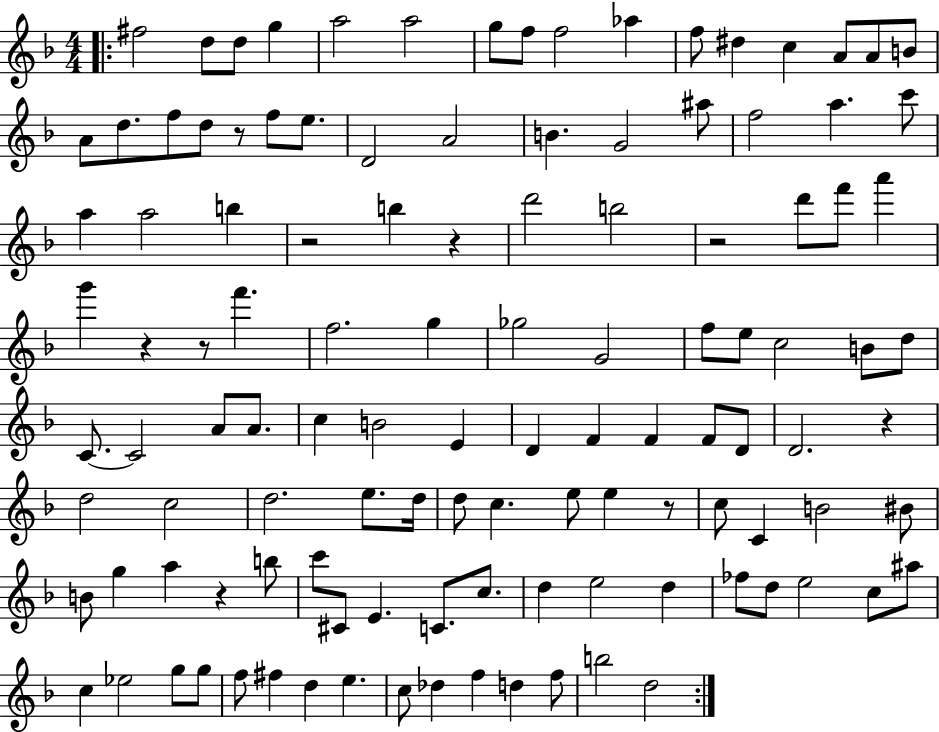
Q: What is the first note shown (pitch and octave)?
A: F#5